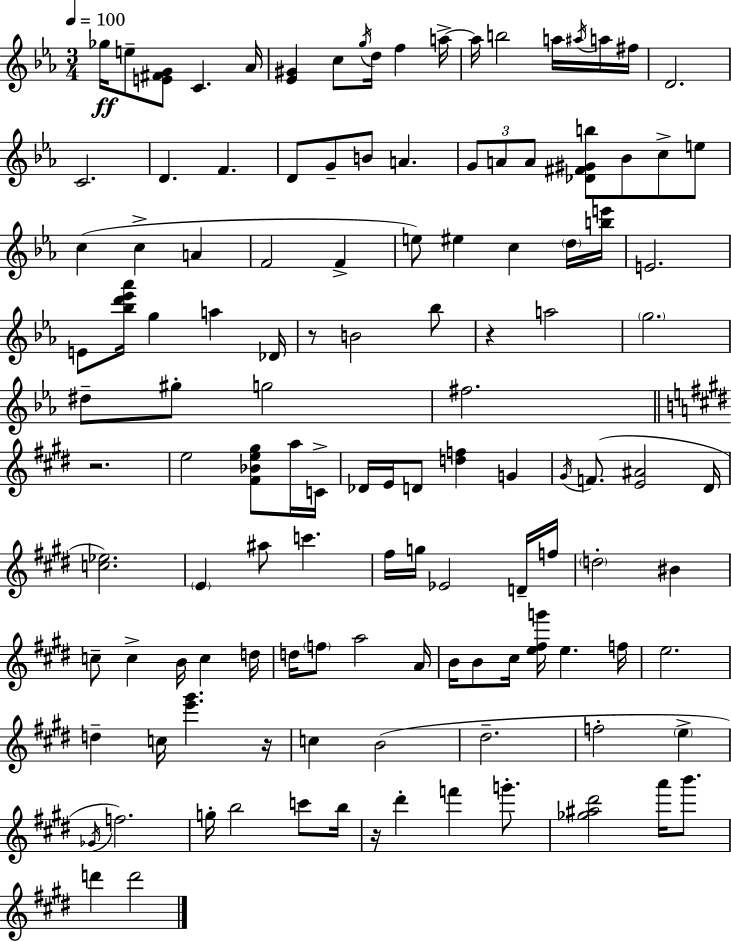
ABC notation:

X:1
T:
M:3/4
L:1/8
Q:1/4=100
K:Eb
!ff!_g/2 !tenuto!=e [=E^F=G] C3 A/2 | [E^G]2 c {/=g/2} d/2 f2 !accent!=a/2- | =a/2 =b4 =a/2 {/^a/2} =a/2 ^f/2 | D6 |
C6 | D3 F3 | D !tenuto!G =B =A3 | (3G =A =A [_D^F^G=b] _B !accent!c =e |
(c2 !accent!c2 =A2 | F4 !accent!F2 | =e) ^e2 c2 d/2 [=b=e']/2 | =E6 |
=E [bd'_e'a']/2 g2 =a2 _D/2 | z =B4 _b | z2 =a4 | g6 |
!tenuto!^d .^g =g4 | ^f6 ||
K:E
z6 | e4 [F_Beg] a/2 !accent!=C/2 | _D/2 E/2 =D [=d=f]2 =G2 | {/G/2} (=F3/2 [E^A]4 D/2 |
[=c_e]6) | E2 ^a =c'3 | f/2 =g/2 _E4 !tenuto!=D/2 =f/2 | .=d4 ^B2 |
!tenuto!=c !accent!=c2 B/2 =c2 =d/2 | =d/2 =f a4 A/2 | B/2 B c/2 [ef=g']/2 e3 =f/2 | e6 |
!tenuto!=d2 =c/2 [e'g']3 z/2 | =c2 (B4 | !tenuto!d6 | .=f4 !accent!e2 |
{/_G/2} =f6) | .=g/2 b4 =c' b/2 | z/2 .d'2 =f'2 .=g'3/2 | [_g^ad']4 =a'/2 b'3/2 |
=d'2 =d'4 |]